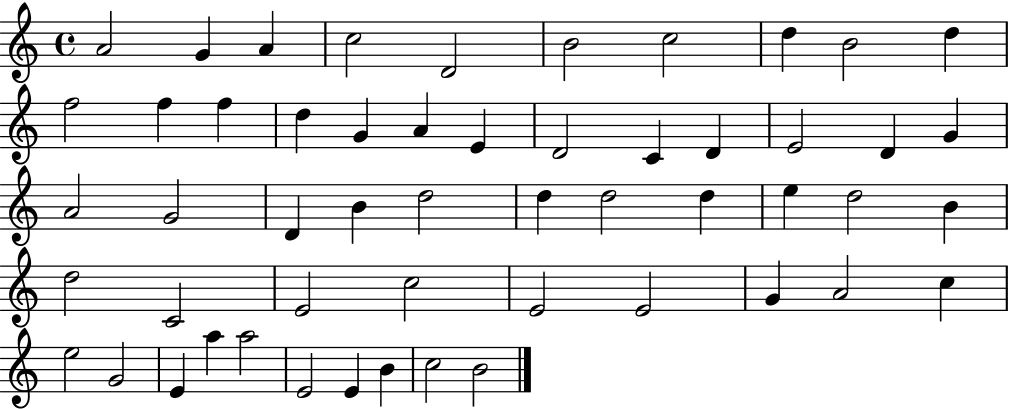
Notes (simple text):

A4/h G4/q A4/q C5/h D4/h B4/h C5/h D5/q B4/h D5/q F5/h F5/q F5/q D5/q G4/q A4/q E4/q D4/h C4/q D4/q E4/h D4/q G4/q A4/h G4/h D4/q B4/q D5/h D5/q D5/h D5/q E5/q D5/h B4/q D5/h C4/h E4/h C5/h E4/h E4/h G4/q A4/h C5/q E5/h G4/h E4/q A5/q A5/h E4/h E4/q B4/q C5/h B4/h